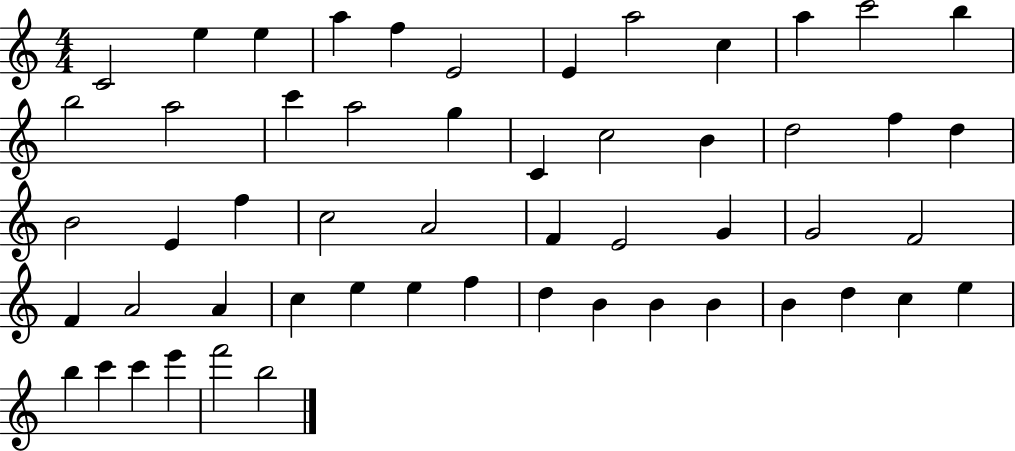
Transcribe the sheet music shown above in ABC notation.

X:1
T:
M:4/4
L:1/8
K:C
C4 e2 e2 | a2 f2 E4 | E2 a4 c2 | a2 c'4 b2 |
b4 a4 | c'2 a4 g2 | C2 c4 B2 | d4 f2 d2 |
B4 E2 f2 | c4 A4 | F2 E4 G2 | G4 F4 |
F2 A4 A2 | c2 e2 e2 f2 | d2 B2 B2 B2 | B2 d2 c2 e2 |
b2 c'2 c'2 e'2 | f'4 b4 |]